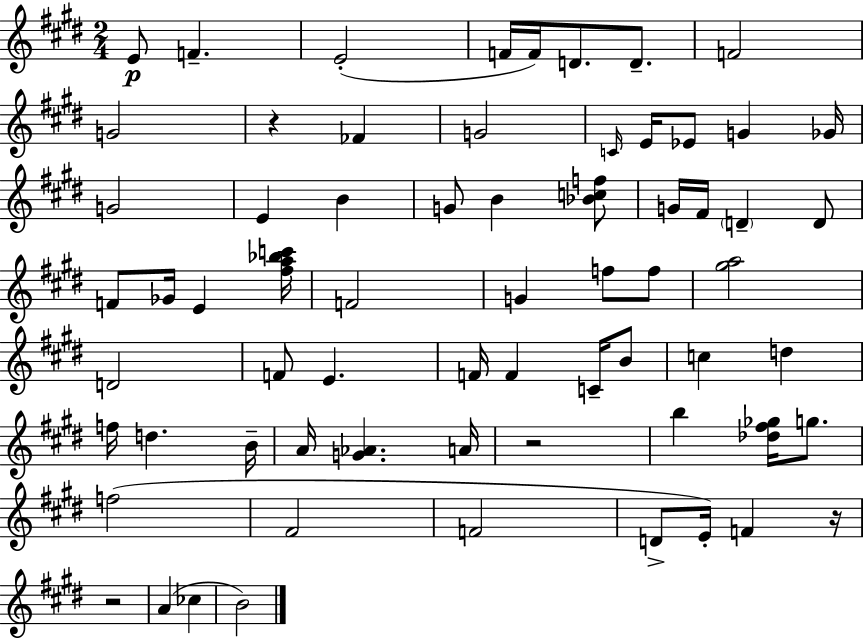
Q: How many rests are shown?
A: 4